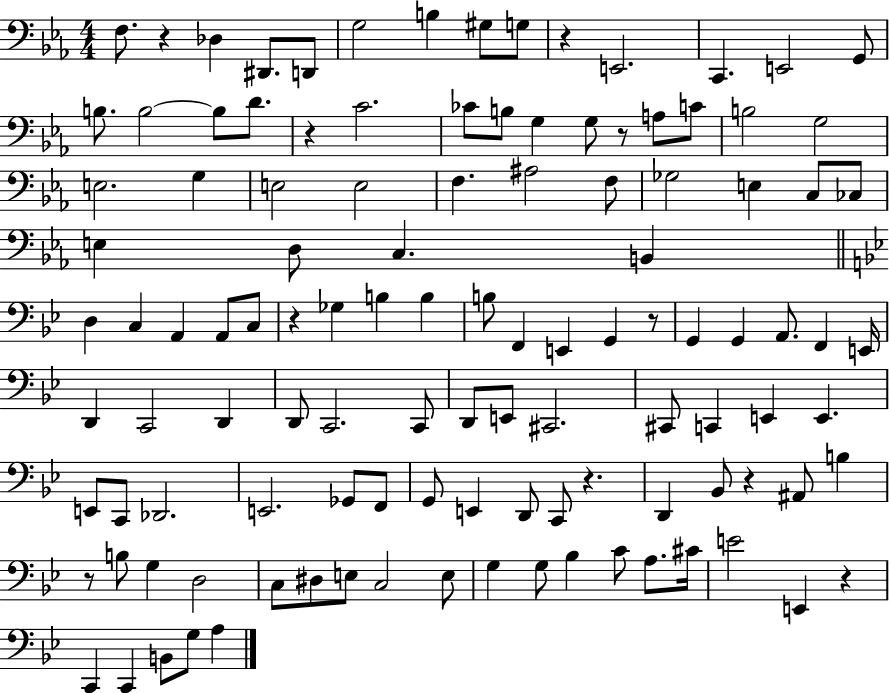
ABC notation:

X:1
T:
M:4/4
L:1/8
K:Eb clef=bass
F,3/2 z2 _D,2 ^D,,3/2 =D,, | G,4 =B,2 ^G, =G, | z2 =E,,6 | C,,3 =E,,4 G,, |
=B,3/2 =B,4- =B, D3/2 | z2 C6 | _C =B, G,2 G, z =A, =C | =B,4 G,4 |
=E,6 G,2 | =E,4 =E,4 | F,3 ^A,4 F, | _G,4 =E,2 C, _C, |
=E,2 D, C,3 =B,,2 ||
K:Bb clef=bass
D,2 C,2 A,,2 A,, C, | z2 _G,2 =B,2 =B,2 | =B, F,,2 =E,,2 G,,2 z | G,,2 G,,2 A,,3/2 F,,2 =E,,/2 |
D,,2 C,,4 D,,2 | D,, C,,6 C,, | D,, =E,, ^C,,6 | ^C,, =C,,2 =E,,2 =E,,3 |
=E,, C,, _D,,6 | =E,,6 _G,, F,, | G,, =E,,2 D,, C,, z3 | D,,2 B,, z2 ^A,, =B,2 |
z =B, G,2 D,4 | C, ^D, =E, C,4 =E, | G,2 G, B,2 C A,3/2 ^C/2 | =E4 =E,,2 z2 |
C,,2 C,,2 =B,, G, A,2 |]